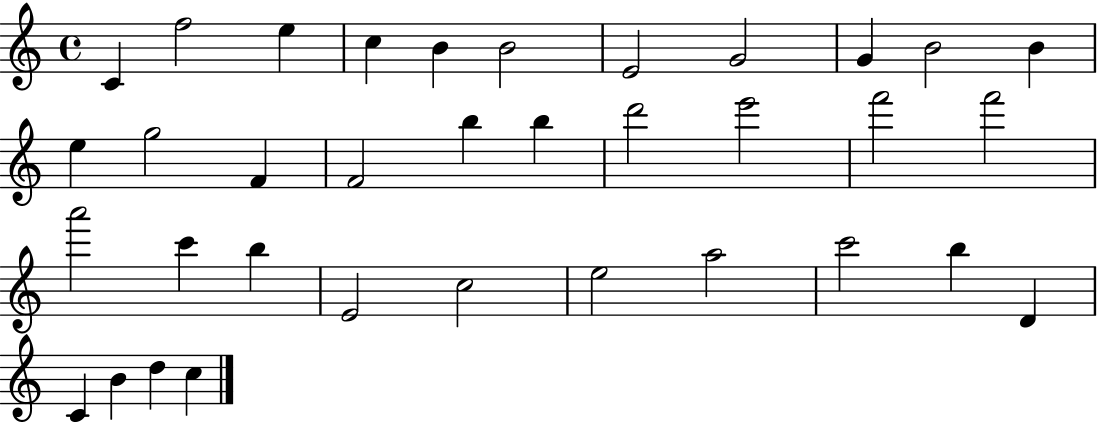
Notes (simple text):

C4/q F5/h E5/q C5/q B4/q B4/h E4/h G4/h G4/q B4/h B4/q E5/q G5/h F4/q F4/h B5/q B5/q D6/h E6/h F6/h F6/h A6/h C6/q B5/q E4/h C5/h E5/h A5/h C6/h B5/q D4/q C4/q B4/q D5/q C5/q